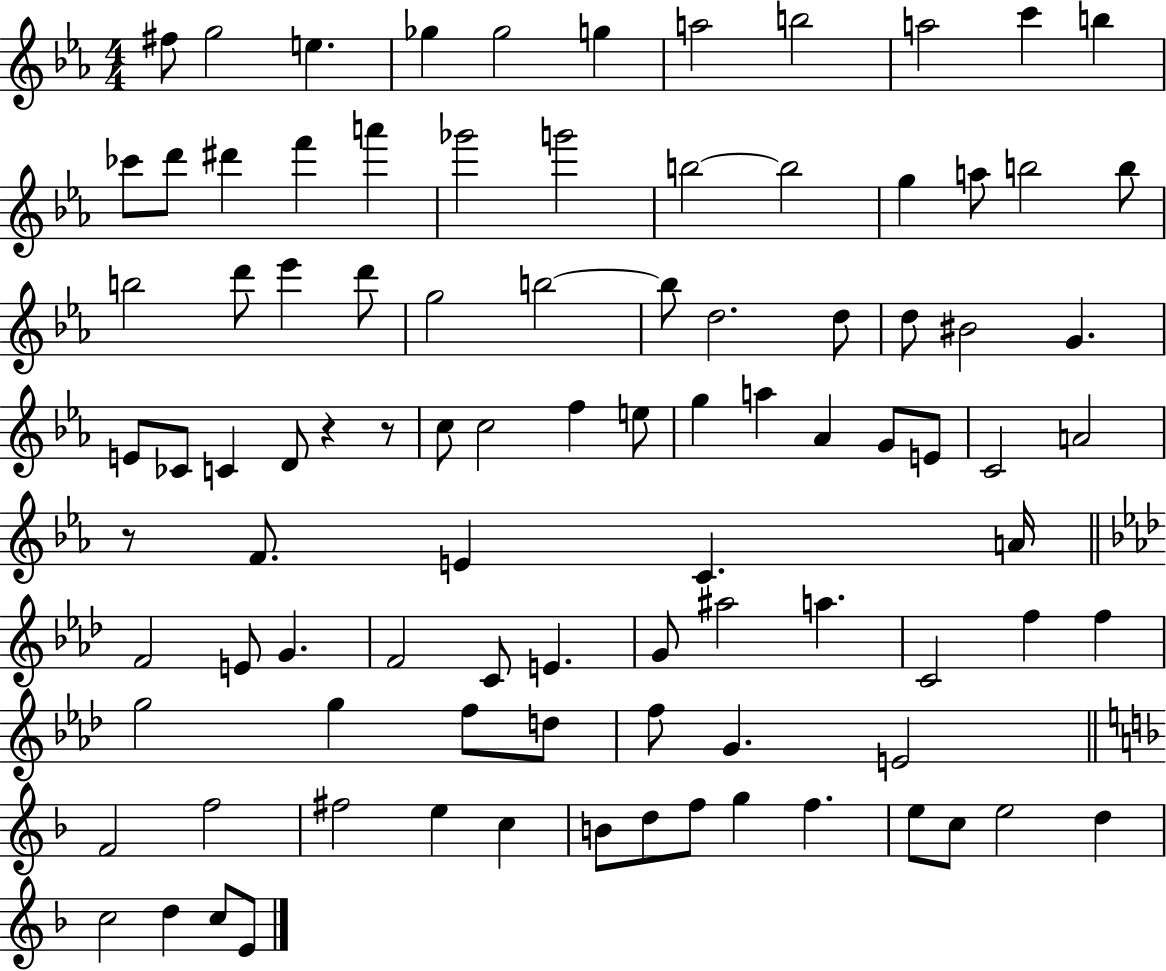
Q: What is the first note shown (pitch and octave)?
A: F#5